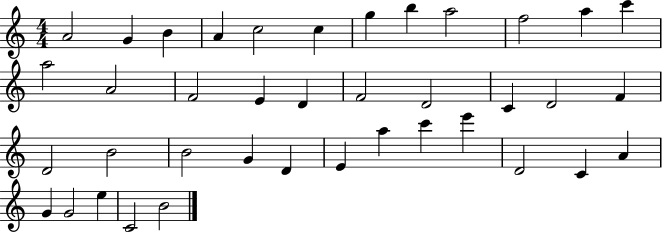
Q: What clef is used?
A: treble